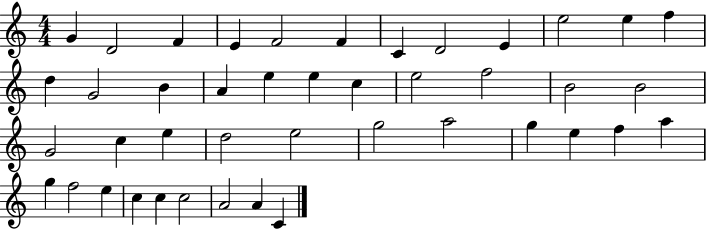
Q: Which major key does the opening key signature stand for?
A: C major